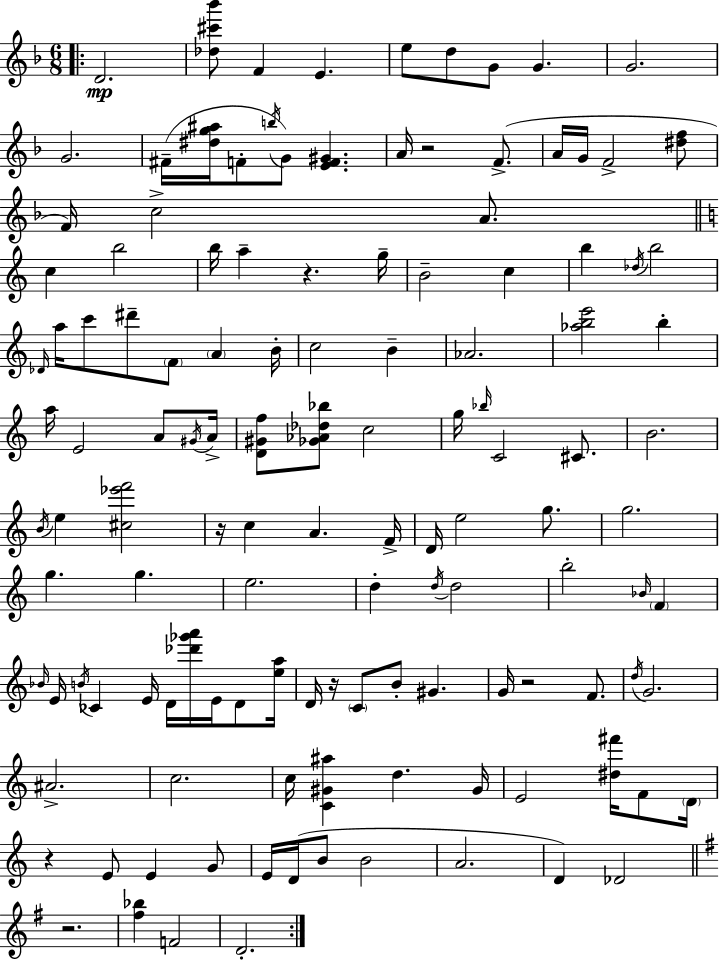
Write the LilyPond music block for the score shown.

{
  \clef treble
  \numericTimeSignature
  \time 6/8
  \key d \minor
  \repeat volta 2 { \bar ".|:" d'2.\mp | <des'' cis''' bes'''>8 f'4 e'4. | e''8 d''8 g'8 g'4. | g'2. | \break g'2. | fis'16--( <dis'' g'' ais''>16 f'8-. \acciaccatura { b''16 }) g'8 <e' f' gis'>4. | a'16 r2 f'8.->( | a'16 g'16 f'2-> <dis'' f''>8 | \break f'16) c''2-> a'8. | \bar "||" \break \key c \major c''4 b''2 | b''16 a''4-- r4. g''16-- | b'2-- c''4 | b''4 \acciaccatura { des''16 } b''2 | \break \grace { des'16 } a''16 c'''8 dis'''8-- \parenthesize f'8 \parenthesize a'4 b'16-. | c''2 b'4-- | aes'2. | <aes'' b'' e'''>2 b''4-. | \break a''16 e'2 a'8 \acciaccatura { gis'16 } a'16-> | <d' gis' f''>8 <ges' aes' des'' bes''>8 c''2 | g''16 \grace { bes''16 } c'2 cis'8. | b'2. | \break \acciaccatura { b'16 } e''4 <cis'' ees''' f'''>2 | r16 c''4 a'4. f'16-> | d'16 e''2 g''8. | g''2. | \break g''4. g''4. | e''2. | d''4-. \acciaccatura { d''16 } d''2 | b''2-. \grace { bes'16 } \parenthesize f'4 | \break \grace { bes'16 } e'16 \acciaccatura { b'16 } ces'4 e'16 d'16 <des''' ges''' a'''>16 e'16 d'8 <e'' a''>16 | d'16 r16 \parenthesize c'8 b'8-. gis'4. | g'16 r2 f'8. | \acciaccatura { d''16 } g'2. | \break ais'2.-> | c''2. | c''16 <c' gis' ais''>4 d''4. gis'16 | e'2 <dis'' fis'''>16 f'8 \parenthesize d'16 | \break r4 e'8 e'4 g'8 | e'16 d'16( b'8 b'2 | a'2. | d'4) des'2 | \break \bar "||" \break \key e \minor r2. | <fis'' bes''>4 f'2 | d'2.-. | }
}